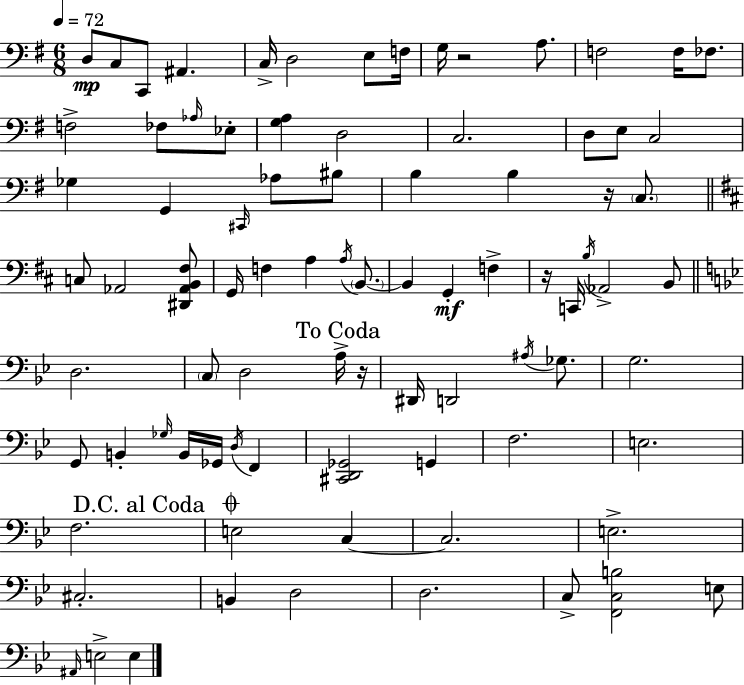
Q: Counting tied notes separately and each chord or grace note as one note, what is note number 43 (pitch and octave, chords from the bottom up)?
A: C2